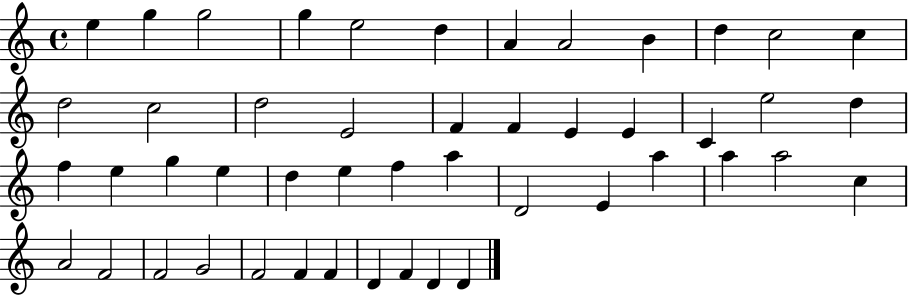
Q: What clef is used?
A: treble